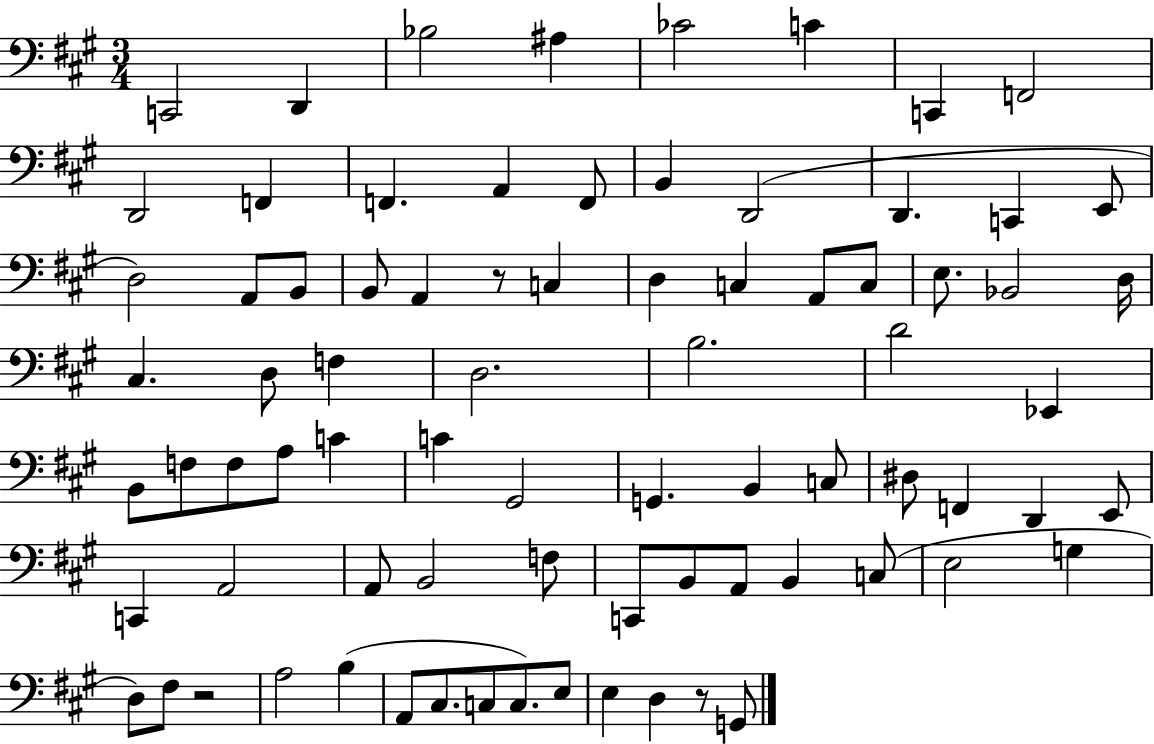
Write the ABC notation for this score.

X:1
T:
M:3/4
L:1/8
K:A clef=bass
=C,,4 D,,2 | _B,4 ^A,2 | _C4 =C2 | =C,,2 =F,,4 |
D,,4 =F,,2 | =F,,3 A,,2 =F,, | B,,2 (D,,4 | D,,3 =C,,2 E,, |
D,4) A,, B,, | B,, A,,2 z =C,2 | D,2 =C,2 A,, =C, | E,3/2 _B,,4 D,/2 |
C,3 D, =F,2 | D,6 | B,6 | D4 _E,,2 |
B,, =F, =F, A, =C2 | =C2 G,,4 | =G,,3 B,,2 =C, | ^D, =F,,2 =D,,2 E,, |
=C,,2 A,,4 | A,, B,,4 =F, | =C,, B,, A,, B,,2 (=C, | E,4 =G,2 |
D,) F, z4 | A,4 (B,2 | A,, C,3/2 =C, =C,3/2) E, | E,2 D,2 z =G,, |]